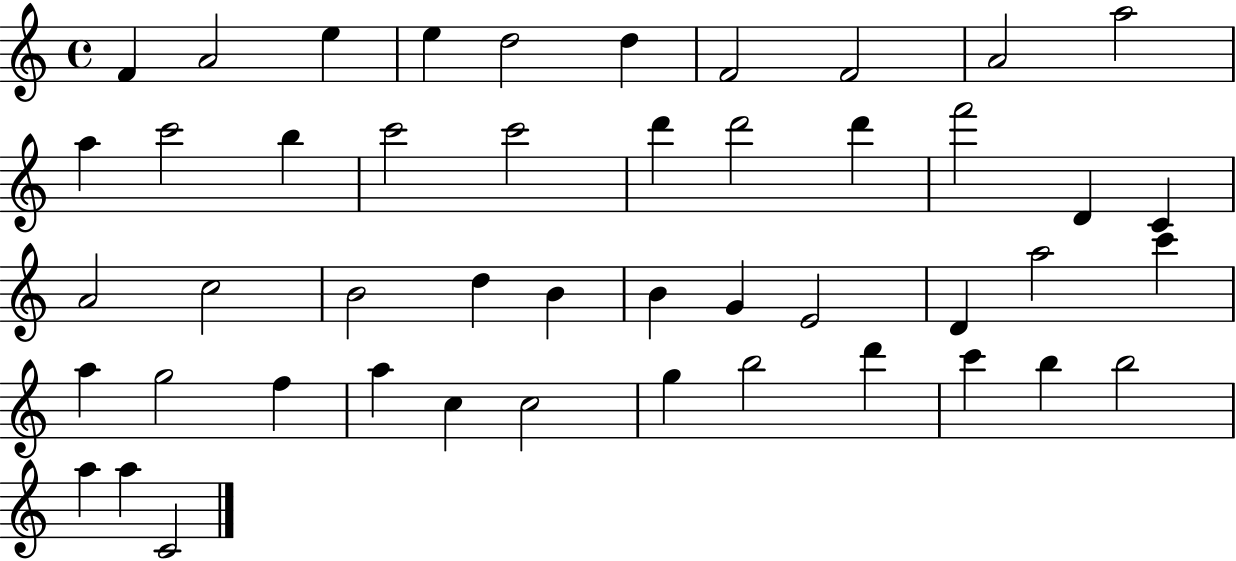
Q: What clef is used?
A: treble